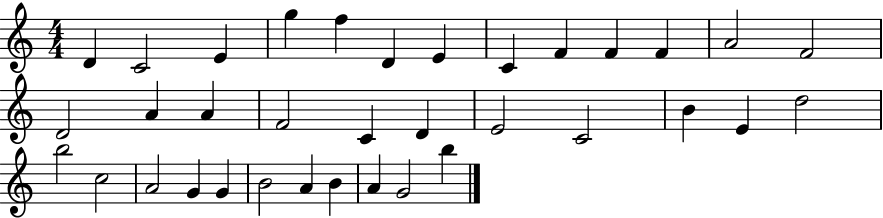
D4/q C4/h E4/q G5/q F5/q D4/q E4/q C4/q F4/q F4/q F4/q A4/h F4/h D4/h A4/q A4/q F4/h C4/q D4/q E4/h C4/h B4/q E4/q D5/h B5/h C5/h A4/h G4/q G4/q B4/h A4/q B4/q A4/q G4/h B5/q